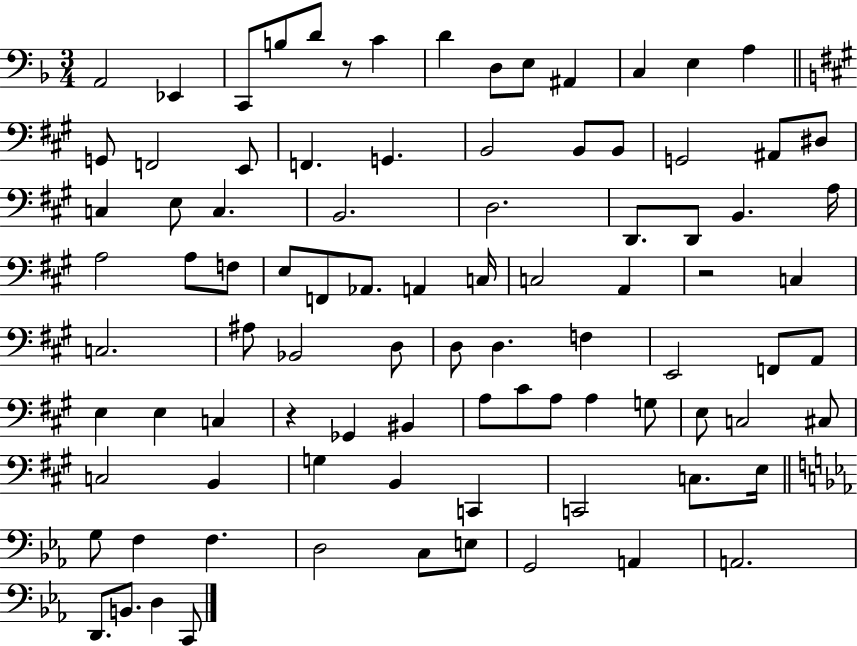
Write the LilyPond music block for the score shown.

{
  \clef bass
  \numericTimeSignature
  \time 3/4
  \key f \major
  a,2 ees,4 | c,8 b8 d'8 r8 c'4 | d'4 d8 e8 ais,4 | c4 e4 a4 | \break \bar "||" \break \key a \major g,8 f,2 e,8 | f,4. g,4. | b,2 b,8 b,8 | g,2 ais,8 dis8 | \break c4 e8 c4. | b,2. | d2. | d,8. d,8 b,4. a16 | \break a2 a8 f8 | e8 f,8 aes,8. a,4 c16 | c2 a,4 | r2 c4 | \break c2. | ais8 bes,2 d8 | d8 d4. f4 | e,2 f,8 a,8 | \break e4 e4 c4 | r4 ges,4 bis,4 | a8 cis'8 a8 a4 g8 | e8 c2 cis8 | \break c2 b,4 | g4 b,4 c,4 | c,2 c8. e16 | \bar "||" \break \key ees \major g8 f4 f4. | d2 c8 e8 | g,2 a,4 | a,2. | \break d,8. b,8. d4 c,8 | \bar "|."
}